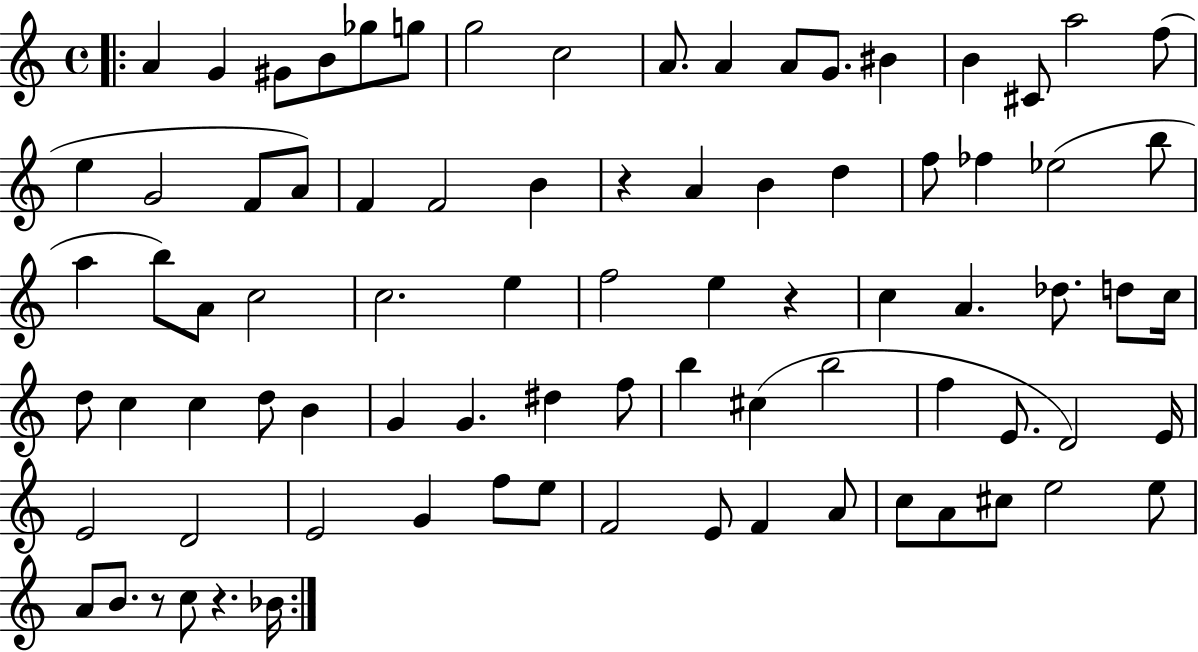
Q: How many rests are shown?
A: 4